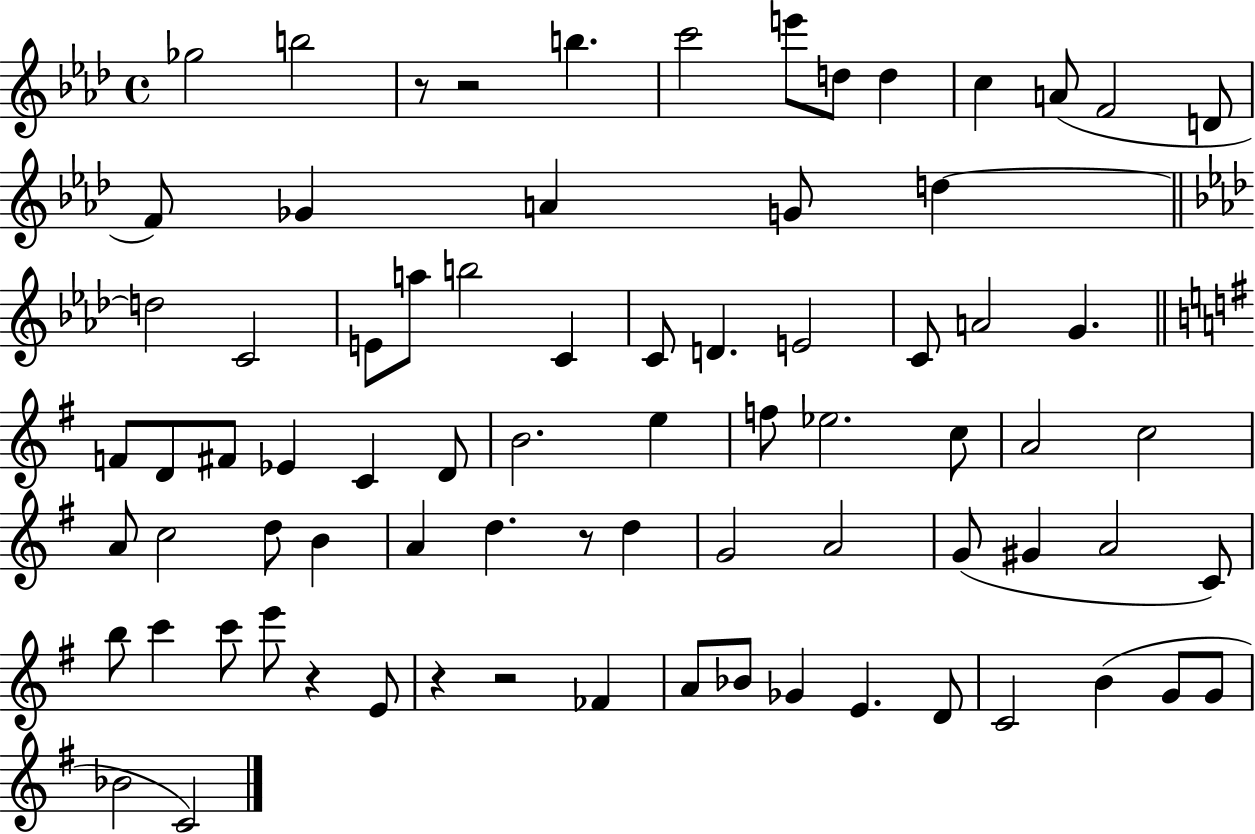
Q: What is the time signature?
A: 4/4